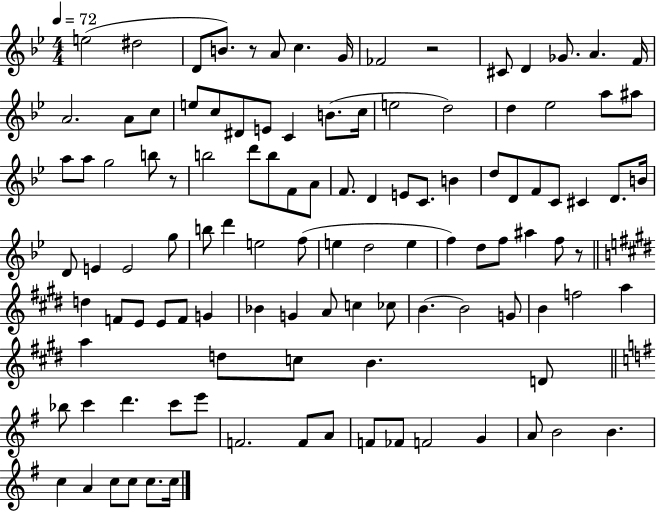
E5/h D#5/h D4/e B4/e. R/e A4/e C5/q. G4/s Fb4/h R/h C#4/e D4/q Gb4/e. A4/q. F4/s A4/h. A4/e C5/e E5/e C5/e D#4/e E4/e C4/q B4/e. C5/s E5/h D5/h D5/q Eb5/h A5/e A#5/e A5/e A5/e G5/h B5/e R/e B5/h D6/e B5/e F4/e A4/e F4/e. D4/q E4/e C4/e. B4/q D5/e D4/e F4/e C4/e C#4/q D4/e. B4/s D4/e E4/q E4/h G5/e B5/e D6/q E5/h F5/e E5/q D5/h E5/q F5/q D5/e F5/e A#5/q F5/e R/e D5/q F4/e E4/e E4/e F4/e G4/q Bb4/q G4/q A4/e C5/q Cb5/e B4/q. B4/h G4/e B4/q F5/h A5/q A5/q D5/e C5/e B4/q. D4/e Bb5/e C6/q D6/q. C6/e E6/e F4/h. F4/e A4/e F4/e Fb4/e F4/h G4/q A4/e B4/h B4/q. C5/q A4/q C5/e C5/e C5/e. C5/s